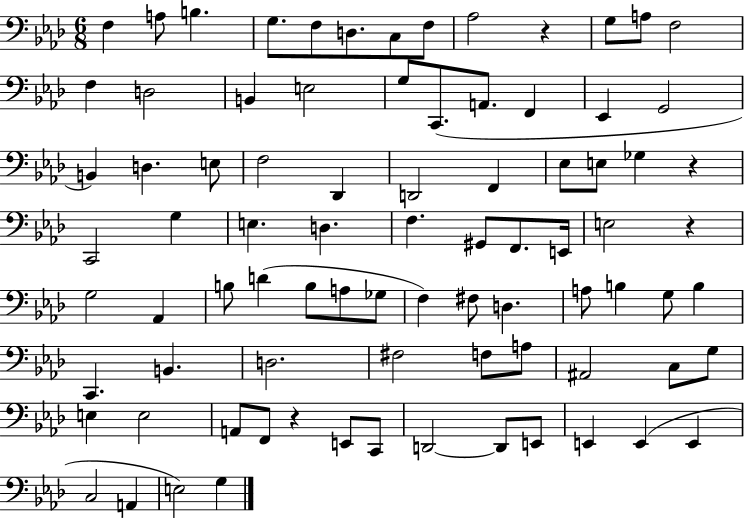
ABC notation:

X:1
T:
M:6/8
L:1/8
K:Ab clef=bass
F,2 =A, =B,3 | G,3/2 F, =D,3/2 C, F, | A,4 z2 | G, =A, F,4 |
F,2 =D,4 | =B,,2 =E,4 | G, (C,,3/2 =A,,3/2 F,,2 | E,,2 G,,4 |
=B,,2) =D,3 =E, | F,4 D,,2 | =D,,4 F,,2 | E, =E, _G,2 z2 |
C,,4 G,2 | =E,3 =D,3 | F,3 ^G,, F,,3/2 =E,,/2 | =E,4 z2 |
G,4 A,,2 | =B, (=D2 =B, =A, _G, | F,2) ^F, =D,3 | =A, =B,2 G, =B,2 |
C,,3 =B,,3 | =D,6 | ^F,4 =F, =A, | ^A,,4 C, G, |
=E,2 =E,4 | =A,, F,, z2 =E,, C,, | =D,,4- =D,, =E,, | =E,,2 (=E,,2 =E,,2 |
C,4 =A,,2 | =E,4) G,2 |]